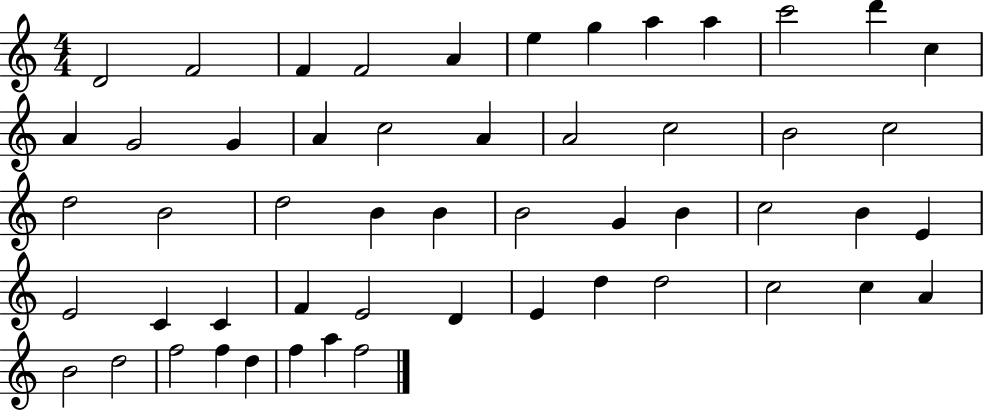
X:1
T:
M:4/4
L:1/8
K:C
D4 F4 | F2 F4 A2 | e2 g2 a2 a2 | c'4 d'2 c2 |
A2 G4 G2 | A2 c4 A2 | A4 c4 | B4 c4 |
d4 B4 | d4 B2 B2 | B4 G2 B2 | c4 B2 E2 |
E4 C2 C2 | F2 E4 D2 | E2 d2 d4 | c4 c2 A2 |
B4 d4 | f4 f2 d2 | f2 a2 f4 |]